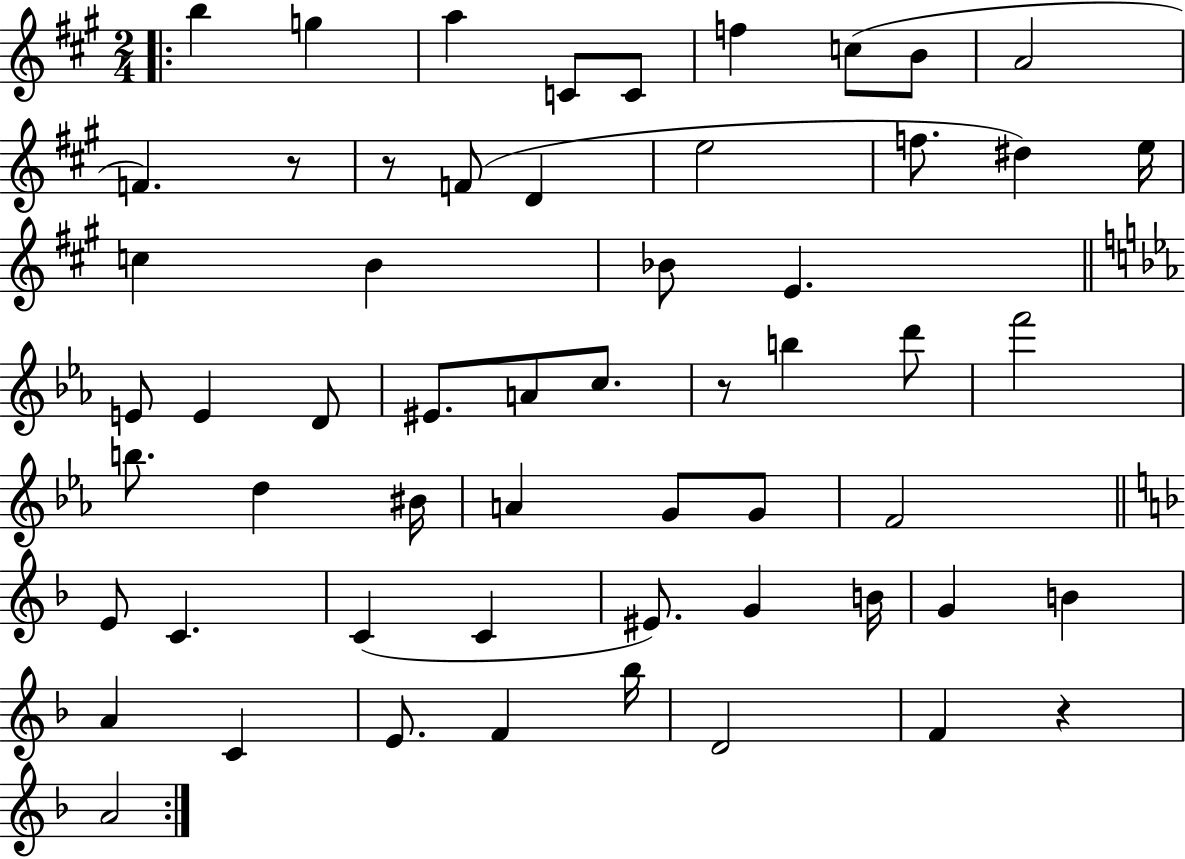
B5/q G5/q A5/q C4/e C4/e F5/q C5/e B4/e A4/h F4/q. R/e R/e F4/e D4/q E5/h F5/e. D#5/q E5/s C5/q B4/q Bb4/e E4/q. E4/e E4/q D4/e E#4/e. A4/e C5/e. R/e B5/q D6/e F6/h B5/e. D5/q B#4/s A4/q G4/e G4/e F4/h E4/e C4/q. C4/q C4/q E#4/e. G4/q B4/s G4/q B4/q A4/q C4/q E4/e. F4/q Bb5/s D4/h F4/q R/q A4/h